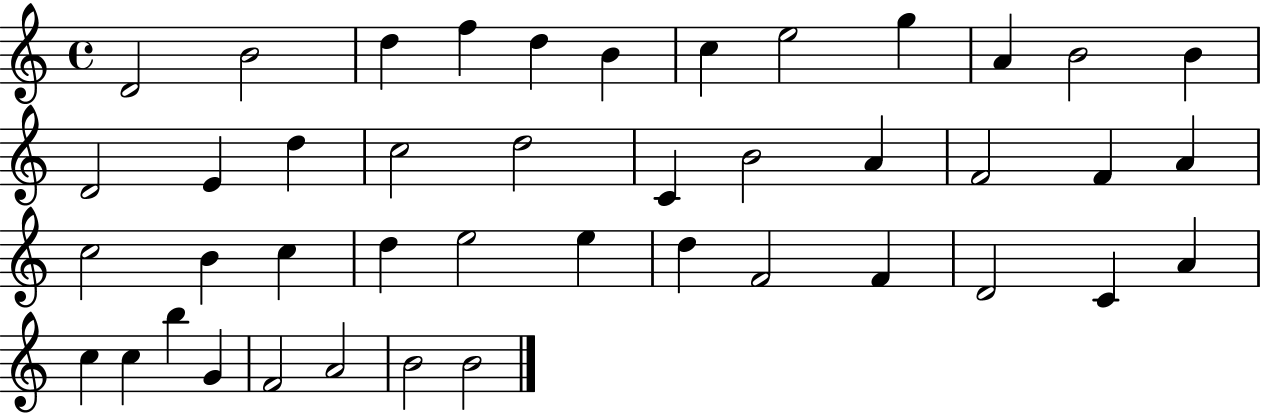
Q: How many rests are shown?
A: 0